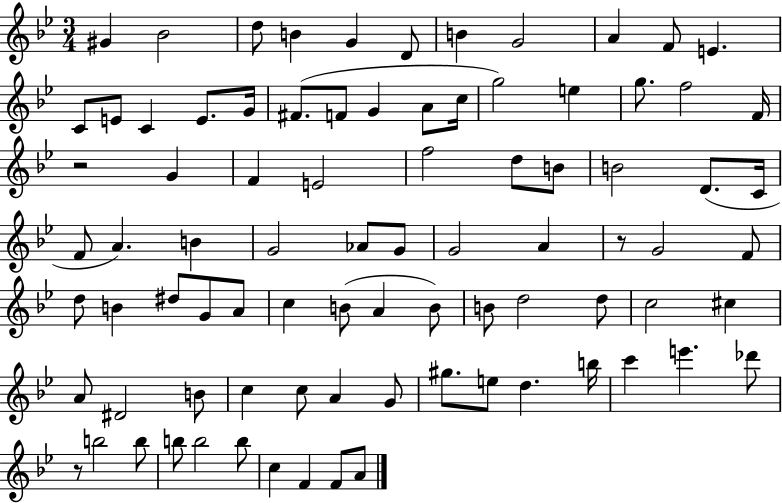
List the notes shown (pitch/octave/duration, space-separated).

G#4/q Bb4/h D5/e B4/q G4/q D4/e B4/q G4/h A4/q F4/e E4/q. C4/e E4/e C4/q E4/e. G4/s F#4/e. F4/e G4/q A4/e C5/s G5/h E5/q G5/e. F5/h F4/s R/h G4/q F4/q E4/h F5/h D5/e B4/e B4/h D4/e. C4/s F4/e A4/q. B4/q G4/h Ab4/e G4/e G4/h A4/q R/e G4/h F4/e D5/e B4/q D#5/e G4/e A4/e C5/q B4/e A4/q B4/e B4/e D5/h D5/e C5/h C#5/q A4/e D#4/h B4/e C5/q C5/e A4/q G4/e G#5/e. E5/e D5/q. B5/s C6/q E6/q. Db6/e R/e B5/h B5/e B5/e B5/h B5/e C5/q F4/q F4/e A4/e